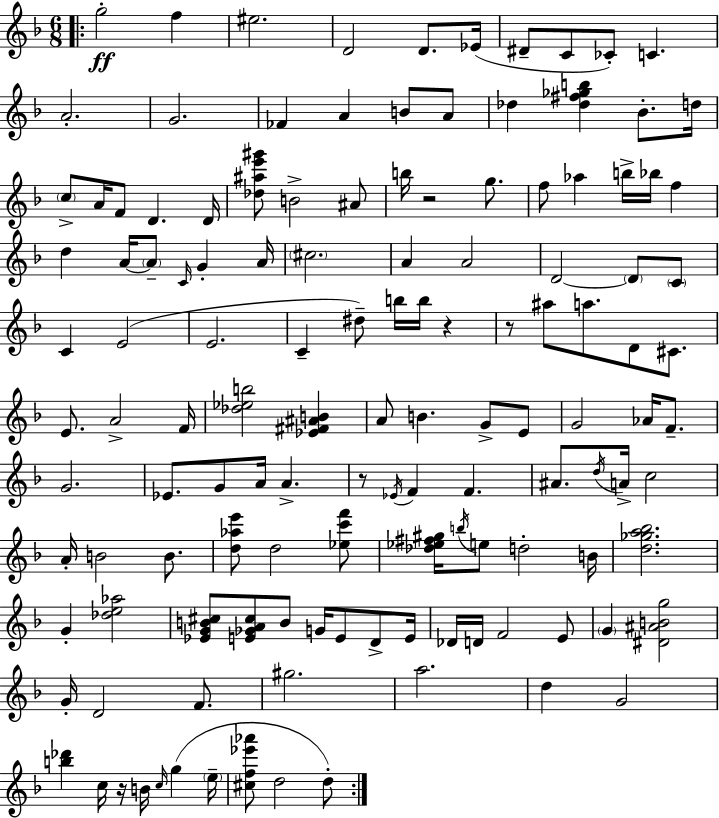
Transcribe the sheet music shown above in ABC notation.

X:1
T:
M:6/8
L:1/8
K:F
|: !ff!.g4 f2 | ^e6 | D4 D3/2 (_E/2 | !tenuto!^D C ._C) =C3 |
.A6 | G6 | _F2 A2 =B A | _d2 [_d^f_g=b]2 ._B3/2 =d/2 |
!accent!c A/2 F D3 D/2 | [_d^ae'^g'] !accent!=B4 ^A | =b/2 z4 g3/2 | f _a2 !accent!=b/2 _b/2 f2 |
d2 A/2- !tenuto!A {C/2} .G2 A/2 | ^c6 | A2 A4 | D4- D C |
C2 (E4 | E6 | !tenuto!C2 !tenuto!^d) =b/2 =b/2 z2 | z ^a =a3/2 D ^C3/2 |
E3/2 !accent!A4 F/2 | [_d_e=b]4 [_E^F^A=B]2 | A =B3 !accent!G E | G4 _A/2 !tenuto!F3/2 |
G6 | _E3/2 G A/2 !accent!A3 | z {/_E/2} F2 F3 | ^A3/2 {/d/2} !accent!=A/2 c4 |
.A/2 =B4 =B3/2 | [d_ae'] d4 [_ec'f'] | [_d_e^f^g]/2 {/=b/2} =e .=d4 =B/2 | [d_gab]6 |
.G2 [_de_a]4 | [_EG=B^c] [=E_GA^c] =B =G/2 =E !accent!D =E/2 | _D/2 =D/2 F4 E | G2 [^D^A=Bg]4 |
.G/2 D4 F3/2 | ^g6 | a6 | d2 G4 |
[=b_d']2 c/2 z/2 =B/2 {c/2} (g2 !tenuto!e/2 | [^cf_e'_a'] d4 .d) :|